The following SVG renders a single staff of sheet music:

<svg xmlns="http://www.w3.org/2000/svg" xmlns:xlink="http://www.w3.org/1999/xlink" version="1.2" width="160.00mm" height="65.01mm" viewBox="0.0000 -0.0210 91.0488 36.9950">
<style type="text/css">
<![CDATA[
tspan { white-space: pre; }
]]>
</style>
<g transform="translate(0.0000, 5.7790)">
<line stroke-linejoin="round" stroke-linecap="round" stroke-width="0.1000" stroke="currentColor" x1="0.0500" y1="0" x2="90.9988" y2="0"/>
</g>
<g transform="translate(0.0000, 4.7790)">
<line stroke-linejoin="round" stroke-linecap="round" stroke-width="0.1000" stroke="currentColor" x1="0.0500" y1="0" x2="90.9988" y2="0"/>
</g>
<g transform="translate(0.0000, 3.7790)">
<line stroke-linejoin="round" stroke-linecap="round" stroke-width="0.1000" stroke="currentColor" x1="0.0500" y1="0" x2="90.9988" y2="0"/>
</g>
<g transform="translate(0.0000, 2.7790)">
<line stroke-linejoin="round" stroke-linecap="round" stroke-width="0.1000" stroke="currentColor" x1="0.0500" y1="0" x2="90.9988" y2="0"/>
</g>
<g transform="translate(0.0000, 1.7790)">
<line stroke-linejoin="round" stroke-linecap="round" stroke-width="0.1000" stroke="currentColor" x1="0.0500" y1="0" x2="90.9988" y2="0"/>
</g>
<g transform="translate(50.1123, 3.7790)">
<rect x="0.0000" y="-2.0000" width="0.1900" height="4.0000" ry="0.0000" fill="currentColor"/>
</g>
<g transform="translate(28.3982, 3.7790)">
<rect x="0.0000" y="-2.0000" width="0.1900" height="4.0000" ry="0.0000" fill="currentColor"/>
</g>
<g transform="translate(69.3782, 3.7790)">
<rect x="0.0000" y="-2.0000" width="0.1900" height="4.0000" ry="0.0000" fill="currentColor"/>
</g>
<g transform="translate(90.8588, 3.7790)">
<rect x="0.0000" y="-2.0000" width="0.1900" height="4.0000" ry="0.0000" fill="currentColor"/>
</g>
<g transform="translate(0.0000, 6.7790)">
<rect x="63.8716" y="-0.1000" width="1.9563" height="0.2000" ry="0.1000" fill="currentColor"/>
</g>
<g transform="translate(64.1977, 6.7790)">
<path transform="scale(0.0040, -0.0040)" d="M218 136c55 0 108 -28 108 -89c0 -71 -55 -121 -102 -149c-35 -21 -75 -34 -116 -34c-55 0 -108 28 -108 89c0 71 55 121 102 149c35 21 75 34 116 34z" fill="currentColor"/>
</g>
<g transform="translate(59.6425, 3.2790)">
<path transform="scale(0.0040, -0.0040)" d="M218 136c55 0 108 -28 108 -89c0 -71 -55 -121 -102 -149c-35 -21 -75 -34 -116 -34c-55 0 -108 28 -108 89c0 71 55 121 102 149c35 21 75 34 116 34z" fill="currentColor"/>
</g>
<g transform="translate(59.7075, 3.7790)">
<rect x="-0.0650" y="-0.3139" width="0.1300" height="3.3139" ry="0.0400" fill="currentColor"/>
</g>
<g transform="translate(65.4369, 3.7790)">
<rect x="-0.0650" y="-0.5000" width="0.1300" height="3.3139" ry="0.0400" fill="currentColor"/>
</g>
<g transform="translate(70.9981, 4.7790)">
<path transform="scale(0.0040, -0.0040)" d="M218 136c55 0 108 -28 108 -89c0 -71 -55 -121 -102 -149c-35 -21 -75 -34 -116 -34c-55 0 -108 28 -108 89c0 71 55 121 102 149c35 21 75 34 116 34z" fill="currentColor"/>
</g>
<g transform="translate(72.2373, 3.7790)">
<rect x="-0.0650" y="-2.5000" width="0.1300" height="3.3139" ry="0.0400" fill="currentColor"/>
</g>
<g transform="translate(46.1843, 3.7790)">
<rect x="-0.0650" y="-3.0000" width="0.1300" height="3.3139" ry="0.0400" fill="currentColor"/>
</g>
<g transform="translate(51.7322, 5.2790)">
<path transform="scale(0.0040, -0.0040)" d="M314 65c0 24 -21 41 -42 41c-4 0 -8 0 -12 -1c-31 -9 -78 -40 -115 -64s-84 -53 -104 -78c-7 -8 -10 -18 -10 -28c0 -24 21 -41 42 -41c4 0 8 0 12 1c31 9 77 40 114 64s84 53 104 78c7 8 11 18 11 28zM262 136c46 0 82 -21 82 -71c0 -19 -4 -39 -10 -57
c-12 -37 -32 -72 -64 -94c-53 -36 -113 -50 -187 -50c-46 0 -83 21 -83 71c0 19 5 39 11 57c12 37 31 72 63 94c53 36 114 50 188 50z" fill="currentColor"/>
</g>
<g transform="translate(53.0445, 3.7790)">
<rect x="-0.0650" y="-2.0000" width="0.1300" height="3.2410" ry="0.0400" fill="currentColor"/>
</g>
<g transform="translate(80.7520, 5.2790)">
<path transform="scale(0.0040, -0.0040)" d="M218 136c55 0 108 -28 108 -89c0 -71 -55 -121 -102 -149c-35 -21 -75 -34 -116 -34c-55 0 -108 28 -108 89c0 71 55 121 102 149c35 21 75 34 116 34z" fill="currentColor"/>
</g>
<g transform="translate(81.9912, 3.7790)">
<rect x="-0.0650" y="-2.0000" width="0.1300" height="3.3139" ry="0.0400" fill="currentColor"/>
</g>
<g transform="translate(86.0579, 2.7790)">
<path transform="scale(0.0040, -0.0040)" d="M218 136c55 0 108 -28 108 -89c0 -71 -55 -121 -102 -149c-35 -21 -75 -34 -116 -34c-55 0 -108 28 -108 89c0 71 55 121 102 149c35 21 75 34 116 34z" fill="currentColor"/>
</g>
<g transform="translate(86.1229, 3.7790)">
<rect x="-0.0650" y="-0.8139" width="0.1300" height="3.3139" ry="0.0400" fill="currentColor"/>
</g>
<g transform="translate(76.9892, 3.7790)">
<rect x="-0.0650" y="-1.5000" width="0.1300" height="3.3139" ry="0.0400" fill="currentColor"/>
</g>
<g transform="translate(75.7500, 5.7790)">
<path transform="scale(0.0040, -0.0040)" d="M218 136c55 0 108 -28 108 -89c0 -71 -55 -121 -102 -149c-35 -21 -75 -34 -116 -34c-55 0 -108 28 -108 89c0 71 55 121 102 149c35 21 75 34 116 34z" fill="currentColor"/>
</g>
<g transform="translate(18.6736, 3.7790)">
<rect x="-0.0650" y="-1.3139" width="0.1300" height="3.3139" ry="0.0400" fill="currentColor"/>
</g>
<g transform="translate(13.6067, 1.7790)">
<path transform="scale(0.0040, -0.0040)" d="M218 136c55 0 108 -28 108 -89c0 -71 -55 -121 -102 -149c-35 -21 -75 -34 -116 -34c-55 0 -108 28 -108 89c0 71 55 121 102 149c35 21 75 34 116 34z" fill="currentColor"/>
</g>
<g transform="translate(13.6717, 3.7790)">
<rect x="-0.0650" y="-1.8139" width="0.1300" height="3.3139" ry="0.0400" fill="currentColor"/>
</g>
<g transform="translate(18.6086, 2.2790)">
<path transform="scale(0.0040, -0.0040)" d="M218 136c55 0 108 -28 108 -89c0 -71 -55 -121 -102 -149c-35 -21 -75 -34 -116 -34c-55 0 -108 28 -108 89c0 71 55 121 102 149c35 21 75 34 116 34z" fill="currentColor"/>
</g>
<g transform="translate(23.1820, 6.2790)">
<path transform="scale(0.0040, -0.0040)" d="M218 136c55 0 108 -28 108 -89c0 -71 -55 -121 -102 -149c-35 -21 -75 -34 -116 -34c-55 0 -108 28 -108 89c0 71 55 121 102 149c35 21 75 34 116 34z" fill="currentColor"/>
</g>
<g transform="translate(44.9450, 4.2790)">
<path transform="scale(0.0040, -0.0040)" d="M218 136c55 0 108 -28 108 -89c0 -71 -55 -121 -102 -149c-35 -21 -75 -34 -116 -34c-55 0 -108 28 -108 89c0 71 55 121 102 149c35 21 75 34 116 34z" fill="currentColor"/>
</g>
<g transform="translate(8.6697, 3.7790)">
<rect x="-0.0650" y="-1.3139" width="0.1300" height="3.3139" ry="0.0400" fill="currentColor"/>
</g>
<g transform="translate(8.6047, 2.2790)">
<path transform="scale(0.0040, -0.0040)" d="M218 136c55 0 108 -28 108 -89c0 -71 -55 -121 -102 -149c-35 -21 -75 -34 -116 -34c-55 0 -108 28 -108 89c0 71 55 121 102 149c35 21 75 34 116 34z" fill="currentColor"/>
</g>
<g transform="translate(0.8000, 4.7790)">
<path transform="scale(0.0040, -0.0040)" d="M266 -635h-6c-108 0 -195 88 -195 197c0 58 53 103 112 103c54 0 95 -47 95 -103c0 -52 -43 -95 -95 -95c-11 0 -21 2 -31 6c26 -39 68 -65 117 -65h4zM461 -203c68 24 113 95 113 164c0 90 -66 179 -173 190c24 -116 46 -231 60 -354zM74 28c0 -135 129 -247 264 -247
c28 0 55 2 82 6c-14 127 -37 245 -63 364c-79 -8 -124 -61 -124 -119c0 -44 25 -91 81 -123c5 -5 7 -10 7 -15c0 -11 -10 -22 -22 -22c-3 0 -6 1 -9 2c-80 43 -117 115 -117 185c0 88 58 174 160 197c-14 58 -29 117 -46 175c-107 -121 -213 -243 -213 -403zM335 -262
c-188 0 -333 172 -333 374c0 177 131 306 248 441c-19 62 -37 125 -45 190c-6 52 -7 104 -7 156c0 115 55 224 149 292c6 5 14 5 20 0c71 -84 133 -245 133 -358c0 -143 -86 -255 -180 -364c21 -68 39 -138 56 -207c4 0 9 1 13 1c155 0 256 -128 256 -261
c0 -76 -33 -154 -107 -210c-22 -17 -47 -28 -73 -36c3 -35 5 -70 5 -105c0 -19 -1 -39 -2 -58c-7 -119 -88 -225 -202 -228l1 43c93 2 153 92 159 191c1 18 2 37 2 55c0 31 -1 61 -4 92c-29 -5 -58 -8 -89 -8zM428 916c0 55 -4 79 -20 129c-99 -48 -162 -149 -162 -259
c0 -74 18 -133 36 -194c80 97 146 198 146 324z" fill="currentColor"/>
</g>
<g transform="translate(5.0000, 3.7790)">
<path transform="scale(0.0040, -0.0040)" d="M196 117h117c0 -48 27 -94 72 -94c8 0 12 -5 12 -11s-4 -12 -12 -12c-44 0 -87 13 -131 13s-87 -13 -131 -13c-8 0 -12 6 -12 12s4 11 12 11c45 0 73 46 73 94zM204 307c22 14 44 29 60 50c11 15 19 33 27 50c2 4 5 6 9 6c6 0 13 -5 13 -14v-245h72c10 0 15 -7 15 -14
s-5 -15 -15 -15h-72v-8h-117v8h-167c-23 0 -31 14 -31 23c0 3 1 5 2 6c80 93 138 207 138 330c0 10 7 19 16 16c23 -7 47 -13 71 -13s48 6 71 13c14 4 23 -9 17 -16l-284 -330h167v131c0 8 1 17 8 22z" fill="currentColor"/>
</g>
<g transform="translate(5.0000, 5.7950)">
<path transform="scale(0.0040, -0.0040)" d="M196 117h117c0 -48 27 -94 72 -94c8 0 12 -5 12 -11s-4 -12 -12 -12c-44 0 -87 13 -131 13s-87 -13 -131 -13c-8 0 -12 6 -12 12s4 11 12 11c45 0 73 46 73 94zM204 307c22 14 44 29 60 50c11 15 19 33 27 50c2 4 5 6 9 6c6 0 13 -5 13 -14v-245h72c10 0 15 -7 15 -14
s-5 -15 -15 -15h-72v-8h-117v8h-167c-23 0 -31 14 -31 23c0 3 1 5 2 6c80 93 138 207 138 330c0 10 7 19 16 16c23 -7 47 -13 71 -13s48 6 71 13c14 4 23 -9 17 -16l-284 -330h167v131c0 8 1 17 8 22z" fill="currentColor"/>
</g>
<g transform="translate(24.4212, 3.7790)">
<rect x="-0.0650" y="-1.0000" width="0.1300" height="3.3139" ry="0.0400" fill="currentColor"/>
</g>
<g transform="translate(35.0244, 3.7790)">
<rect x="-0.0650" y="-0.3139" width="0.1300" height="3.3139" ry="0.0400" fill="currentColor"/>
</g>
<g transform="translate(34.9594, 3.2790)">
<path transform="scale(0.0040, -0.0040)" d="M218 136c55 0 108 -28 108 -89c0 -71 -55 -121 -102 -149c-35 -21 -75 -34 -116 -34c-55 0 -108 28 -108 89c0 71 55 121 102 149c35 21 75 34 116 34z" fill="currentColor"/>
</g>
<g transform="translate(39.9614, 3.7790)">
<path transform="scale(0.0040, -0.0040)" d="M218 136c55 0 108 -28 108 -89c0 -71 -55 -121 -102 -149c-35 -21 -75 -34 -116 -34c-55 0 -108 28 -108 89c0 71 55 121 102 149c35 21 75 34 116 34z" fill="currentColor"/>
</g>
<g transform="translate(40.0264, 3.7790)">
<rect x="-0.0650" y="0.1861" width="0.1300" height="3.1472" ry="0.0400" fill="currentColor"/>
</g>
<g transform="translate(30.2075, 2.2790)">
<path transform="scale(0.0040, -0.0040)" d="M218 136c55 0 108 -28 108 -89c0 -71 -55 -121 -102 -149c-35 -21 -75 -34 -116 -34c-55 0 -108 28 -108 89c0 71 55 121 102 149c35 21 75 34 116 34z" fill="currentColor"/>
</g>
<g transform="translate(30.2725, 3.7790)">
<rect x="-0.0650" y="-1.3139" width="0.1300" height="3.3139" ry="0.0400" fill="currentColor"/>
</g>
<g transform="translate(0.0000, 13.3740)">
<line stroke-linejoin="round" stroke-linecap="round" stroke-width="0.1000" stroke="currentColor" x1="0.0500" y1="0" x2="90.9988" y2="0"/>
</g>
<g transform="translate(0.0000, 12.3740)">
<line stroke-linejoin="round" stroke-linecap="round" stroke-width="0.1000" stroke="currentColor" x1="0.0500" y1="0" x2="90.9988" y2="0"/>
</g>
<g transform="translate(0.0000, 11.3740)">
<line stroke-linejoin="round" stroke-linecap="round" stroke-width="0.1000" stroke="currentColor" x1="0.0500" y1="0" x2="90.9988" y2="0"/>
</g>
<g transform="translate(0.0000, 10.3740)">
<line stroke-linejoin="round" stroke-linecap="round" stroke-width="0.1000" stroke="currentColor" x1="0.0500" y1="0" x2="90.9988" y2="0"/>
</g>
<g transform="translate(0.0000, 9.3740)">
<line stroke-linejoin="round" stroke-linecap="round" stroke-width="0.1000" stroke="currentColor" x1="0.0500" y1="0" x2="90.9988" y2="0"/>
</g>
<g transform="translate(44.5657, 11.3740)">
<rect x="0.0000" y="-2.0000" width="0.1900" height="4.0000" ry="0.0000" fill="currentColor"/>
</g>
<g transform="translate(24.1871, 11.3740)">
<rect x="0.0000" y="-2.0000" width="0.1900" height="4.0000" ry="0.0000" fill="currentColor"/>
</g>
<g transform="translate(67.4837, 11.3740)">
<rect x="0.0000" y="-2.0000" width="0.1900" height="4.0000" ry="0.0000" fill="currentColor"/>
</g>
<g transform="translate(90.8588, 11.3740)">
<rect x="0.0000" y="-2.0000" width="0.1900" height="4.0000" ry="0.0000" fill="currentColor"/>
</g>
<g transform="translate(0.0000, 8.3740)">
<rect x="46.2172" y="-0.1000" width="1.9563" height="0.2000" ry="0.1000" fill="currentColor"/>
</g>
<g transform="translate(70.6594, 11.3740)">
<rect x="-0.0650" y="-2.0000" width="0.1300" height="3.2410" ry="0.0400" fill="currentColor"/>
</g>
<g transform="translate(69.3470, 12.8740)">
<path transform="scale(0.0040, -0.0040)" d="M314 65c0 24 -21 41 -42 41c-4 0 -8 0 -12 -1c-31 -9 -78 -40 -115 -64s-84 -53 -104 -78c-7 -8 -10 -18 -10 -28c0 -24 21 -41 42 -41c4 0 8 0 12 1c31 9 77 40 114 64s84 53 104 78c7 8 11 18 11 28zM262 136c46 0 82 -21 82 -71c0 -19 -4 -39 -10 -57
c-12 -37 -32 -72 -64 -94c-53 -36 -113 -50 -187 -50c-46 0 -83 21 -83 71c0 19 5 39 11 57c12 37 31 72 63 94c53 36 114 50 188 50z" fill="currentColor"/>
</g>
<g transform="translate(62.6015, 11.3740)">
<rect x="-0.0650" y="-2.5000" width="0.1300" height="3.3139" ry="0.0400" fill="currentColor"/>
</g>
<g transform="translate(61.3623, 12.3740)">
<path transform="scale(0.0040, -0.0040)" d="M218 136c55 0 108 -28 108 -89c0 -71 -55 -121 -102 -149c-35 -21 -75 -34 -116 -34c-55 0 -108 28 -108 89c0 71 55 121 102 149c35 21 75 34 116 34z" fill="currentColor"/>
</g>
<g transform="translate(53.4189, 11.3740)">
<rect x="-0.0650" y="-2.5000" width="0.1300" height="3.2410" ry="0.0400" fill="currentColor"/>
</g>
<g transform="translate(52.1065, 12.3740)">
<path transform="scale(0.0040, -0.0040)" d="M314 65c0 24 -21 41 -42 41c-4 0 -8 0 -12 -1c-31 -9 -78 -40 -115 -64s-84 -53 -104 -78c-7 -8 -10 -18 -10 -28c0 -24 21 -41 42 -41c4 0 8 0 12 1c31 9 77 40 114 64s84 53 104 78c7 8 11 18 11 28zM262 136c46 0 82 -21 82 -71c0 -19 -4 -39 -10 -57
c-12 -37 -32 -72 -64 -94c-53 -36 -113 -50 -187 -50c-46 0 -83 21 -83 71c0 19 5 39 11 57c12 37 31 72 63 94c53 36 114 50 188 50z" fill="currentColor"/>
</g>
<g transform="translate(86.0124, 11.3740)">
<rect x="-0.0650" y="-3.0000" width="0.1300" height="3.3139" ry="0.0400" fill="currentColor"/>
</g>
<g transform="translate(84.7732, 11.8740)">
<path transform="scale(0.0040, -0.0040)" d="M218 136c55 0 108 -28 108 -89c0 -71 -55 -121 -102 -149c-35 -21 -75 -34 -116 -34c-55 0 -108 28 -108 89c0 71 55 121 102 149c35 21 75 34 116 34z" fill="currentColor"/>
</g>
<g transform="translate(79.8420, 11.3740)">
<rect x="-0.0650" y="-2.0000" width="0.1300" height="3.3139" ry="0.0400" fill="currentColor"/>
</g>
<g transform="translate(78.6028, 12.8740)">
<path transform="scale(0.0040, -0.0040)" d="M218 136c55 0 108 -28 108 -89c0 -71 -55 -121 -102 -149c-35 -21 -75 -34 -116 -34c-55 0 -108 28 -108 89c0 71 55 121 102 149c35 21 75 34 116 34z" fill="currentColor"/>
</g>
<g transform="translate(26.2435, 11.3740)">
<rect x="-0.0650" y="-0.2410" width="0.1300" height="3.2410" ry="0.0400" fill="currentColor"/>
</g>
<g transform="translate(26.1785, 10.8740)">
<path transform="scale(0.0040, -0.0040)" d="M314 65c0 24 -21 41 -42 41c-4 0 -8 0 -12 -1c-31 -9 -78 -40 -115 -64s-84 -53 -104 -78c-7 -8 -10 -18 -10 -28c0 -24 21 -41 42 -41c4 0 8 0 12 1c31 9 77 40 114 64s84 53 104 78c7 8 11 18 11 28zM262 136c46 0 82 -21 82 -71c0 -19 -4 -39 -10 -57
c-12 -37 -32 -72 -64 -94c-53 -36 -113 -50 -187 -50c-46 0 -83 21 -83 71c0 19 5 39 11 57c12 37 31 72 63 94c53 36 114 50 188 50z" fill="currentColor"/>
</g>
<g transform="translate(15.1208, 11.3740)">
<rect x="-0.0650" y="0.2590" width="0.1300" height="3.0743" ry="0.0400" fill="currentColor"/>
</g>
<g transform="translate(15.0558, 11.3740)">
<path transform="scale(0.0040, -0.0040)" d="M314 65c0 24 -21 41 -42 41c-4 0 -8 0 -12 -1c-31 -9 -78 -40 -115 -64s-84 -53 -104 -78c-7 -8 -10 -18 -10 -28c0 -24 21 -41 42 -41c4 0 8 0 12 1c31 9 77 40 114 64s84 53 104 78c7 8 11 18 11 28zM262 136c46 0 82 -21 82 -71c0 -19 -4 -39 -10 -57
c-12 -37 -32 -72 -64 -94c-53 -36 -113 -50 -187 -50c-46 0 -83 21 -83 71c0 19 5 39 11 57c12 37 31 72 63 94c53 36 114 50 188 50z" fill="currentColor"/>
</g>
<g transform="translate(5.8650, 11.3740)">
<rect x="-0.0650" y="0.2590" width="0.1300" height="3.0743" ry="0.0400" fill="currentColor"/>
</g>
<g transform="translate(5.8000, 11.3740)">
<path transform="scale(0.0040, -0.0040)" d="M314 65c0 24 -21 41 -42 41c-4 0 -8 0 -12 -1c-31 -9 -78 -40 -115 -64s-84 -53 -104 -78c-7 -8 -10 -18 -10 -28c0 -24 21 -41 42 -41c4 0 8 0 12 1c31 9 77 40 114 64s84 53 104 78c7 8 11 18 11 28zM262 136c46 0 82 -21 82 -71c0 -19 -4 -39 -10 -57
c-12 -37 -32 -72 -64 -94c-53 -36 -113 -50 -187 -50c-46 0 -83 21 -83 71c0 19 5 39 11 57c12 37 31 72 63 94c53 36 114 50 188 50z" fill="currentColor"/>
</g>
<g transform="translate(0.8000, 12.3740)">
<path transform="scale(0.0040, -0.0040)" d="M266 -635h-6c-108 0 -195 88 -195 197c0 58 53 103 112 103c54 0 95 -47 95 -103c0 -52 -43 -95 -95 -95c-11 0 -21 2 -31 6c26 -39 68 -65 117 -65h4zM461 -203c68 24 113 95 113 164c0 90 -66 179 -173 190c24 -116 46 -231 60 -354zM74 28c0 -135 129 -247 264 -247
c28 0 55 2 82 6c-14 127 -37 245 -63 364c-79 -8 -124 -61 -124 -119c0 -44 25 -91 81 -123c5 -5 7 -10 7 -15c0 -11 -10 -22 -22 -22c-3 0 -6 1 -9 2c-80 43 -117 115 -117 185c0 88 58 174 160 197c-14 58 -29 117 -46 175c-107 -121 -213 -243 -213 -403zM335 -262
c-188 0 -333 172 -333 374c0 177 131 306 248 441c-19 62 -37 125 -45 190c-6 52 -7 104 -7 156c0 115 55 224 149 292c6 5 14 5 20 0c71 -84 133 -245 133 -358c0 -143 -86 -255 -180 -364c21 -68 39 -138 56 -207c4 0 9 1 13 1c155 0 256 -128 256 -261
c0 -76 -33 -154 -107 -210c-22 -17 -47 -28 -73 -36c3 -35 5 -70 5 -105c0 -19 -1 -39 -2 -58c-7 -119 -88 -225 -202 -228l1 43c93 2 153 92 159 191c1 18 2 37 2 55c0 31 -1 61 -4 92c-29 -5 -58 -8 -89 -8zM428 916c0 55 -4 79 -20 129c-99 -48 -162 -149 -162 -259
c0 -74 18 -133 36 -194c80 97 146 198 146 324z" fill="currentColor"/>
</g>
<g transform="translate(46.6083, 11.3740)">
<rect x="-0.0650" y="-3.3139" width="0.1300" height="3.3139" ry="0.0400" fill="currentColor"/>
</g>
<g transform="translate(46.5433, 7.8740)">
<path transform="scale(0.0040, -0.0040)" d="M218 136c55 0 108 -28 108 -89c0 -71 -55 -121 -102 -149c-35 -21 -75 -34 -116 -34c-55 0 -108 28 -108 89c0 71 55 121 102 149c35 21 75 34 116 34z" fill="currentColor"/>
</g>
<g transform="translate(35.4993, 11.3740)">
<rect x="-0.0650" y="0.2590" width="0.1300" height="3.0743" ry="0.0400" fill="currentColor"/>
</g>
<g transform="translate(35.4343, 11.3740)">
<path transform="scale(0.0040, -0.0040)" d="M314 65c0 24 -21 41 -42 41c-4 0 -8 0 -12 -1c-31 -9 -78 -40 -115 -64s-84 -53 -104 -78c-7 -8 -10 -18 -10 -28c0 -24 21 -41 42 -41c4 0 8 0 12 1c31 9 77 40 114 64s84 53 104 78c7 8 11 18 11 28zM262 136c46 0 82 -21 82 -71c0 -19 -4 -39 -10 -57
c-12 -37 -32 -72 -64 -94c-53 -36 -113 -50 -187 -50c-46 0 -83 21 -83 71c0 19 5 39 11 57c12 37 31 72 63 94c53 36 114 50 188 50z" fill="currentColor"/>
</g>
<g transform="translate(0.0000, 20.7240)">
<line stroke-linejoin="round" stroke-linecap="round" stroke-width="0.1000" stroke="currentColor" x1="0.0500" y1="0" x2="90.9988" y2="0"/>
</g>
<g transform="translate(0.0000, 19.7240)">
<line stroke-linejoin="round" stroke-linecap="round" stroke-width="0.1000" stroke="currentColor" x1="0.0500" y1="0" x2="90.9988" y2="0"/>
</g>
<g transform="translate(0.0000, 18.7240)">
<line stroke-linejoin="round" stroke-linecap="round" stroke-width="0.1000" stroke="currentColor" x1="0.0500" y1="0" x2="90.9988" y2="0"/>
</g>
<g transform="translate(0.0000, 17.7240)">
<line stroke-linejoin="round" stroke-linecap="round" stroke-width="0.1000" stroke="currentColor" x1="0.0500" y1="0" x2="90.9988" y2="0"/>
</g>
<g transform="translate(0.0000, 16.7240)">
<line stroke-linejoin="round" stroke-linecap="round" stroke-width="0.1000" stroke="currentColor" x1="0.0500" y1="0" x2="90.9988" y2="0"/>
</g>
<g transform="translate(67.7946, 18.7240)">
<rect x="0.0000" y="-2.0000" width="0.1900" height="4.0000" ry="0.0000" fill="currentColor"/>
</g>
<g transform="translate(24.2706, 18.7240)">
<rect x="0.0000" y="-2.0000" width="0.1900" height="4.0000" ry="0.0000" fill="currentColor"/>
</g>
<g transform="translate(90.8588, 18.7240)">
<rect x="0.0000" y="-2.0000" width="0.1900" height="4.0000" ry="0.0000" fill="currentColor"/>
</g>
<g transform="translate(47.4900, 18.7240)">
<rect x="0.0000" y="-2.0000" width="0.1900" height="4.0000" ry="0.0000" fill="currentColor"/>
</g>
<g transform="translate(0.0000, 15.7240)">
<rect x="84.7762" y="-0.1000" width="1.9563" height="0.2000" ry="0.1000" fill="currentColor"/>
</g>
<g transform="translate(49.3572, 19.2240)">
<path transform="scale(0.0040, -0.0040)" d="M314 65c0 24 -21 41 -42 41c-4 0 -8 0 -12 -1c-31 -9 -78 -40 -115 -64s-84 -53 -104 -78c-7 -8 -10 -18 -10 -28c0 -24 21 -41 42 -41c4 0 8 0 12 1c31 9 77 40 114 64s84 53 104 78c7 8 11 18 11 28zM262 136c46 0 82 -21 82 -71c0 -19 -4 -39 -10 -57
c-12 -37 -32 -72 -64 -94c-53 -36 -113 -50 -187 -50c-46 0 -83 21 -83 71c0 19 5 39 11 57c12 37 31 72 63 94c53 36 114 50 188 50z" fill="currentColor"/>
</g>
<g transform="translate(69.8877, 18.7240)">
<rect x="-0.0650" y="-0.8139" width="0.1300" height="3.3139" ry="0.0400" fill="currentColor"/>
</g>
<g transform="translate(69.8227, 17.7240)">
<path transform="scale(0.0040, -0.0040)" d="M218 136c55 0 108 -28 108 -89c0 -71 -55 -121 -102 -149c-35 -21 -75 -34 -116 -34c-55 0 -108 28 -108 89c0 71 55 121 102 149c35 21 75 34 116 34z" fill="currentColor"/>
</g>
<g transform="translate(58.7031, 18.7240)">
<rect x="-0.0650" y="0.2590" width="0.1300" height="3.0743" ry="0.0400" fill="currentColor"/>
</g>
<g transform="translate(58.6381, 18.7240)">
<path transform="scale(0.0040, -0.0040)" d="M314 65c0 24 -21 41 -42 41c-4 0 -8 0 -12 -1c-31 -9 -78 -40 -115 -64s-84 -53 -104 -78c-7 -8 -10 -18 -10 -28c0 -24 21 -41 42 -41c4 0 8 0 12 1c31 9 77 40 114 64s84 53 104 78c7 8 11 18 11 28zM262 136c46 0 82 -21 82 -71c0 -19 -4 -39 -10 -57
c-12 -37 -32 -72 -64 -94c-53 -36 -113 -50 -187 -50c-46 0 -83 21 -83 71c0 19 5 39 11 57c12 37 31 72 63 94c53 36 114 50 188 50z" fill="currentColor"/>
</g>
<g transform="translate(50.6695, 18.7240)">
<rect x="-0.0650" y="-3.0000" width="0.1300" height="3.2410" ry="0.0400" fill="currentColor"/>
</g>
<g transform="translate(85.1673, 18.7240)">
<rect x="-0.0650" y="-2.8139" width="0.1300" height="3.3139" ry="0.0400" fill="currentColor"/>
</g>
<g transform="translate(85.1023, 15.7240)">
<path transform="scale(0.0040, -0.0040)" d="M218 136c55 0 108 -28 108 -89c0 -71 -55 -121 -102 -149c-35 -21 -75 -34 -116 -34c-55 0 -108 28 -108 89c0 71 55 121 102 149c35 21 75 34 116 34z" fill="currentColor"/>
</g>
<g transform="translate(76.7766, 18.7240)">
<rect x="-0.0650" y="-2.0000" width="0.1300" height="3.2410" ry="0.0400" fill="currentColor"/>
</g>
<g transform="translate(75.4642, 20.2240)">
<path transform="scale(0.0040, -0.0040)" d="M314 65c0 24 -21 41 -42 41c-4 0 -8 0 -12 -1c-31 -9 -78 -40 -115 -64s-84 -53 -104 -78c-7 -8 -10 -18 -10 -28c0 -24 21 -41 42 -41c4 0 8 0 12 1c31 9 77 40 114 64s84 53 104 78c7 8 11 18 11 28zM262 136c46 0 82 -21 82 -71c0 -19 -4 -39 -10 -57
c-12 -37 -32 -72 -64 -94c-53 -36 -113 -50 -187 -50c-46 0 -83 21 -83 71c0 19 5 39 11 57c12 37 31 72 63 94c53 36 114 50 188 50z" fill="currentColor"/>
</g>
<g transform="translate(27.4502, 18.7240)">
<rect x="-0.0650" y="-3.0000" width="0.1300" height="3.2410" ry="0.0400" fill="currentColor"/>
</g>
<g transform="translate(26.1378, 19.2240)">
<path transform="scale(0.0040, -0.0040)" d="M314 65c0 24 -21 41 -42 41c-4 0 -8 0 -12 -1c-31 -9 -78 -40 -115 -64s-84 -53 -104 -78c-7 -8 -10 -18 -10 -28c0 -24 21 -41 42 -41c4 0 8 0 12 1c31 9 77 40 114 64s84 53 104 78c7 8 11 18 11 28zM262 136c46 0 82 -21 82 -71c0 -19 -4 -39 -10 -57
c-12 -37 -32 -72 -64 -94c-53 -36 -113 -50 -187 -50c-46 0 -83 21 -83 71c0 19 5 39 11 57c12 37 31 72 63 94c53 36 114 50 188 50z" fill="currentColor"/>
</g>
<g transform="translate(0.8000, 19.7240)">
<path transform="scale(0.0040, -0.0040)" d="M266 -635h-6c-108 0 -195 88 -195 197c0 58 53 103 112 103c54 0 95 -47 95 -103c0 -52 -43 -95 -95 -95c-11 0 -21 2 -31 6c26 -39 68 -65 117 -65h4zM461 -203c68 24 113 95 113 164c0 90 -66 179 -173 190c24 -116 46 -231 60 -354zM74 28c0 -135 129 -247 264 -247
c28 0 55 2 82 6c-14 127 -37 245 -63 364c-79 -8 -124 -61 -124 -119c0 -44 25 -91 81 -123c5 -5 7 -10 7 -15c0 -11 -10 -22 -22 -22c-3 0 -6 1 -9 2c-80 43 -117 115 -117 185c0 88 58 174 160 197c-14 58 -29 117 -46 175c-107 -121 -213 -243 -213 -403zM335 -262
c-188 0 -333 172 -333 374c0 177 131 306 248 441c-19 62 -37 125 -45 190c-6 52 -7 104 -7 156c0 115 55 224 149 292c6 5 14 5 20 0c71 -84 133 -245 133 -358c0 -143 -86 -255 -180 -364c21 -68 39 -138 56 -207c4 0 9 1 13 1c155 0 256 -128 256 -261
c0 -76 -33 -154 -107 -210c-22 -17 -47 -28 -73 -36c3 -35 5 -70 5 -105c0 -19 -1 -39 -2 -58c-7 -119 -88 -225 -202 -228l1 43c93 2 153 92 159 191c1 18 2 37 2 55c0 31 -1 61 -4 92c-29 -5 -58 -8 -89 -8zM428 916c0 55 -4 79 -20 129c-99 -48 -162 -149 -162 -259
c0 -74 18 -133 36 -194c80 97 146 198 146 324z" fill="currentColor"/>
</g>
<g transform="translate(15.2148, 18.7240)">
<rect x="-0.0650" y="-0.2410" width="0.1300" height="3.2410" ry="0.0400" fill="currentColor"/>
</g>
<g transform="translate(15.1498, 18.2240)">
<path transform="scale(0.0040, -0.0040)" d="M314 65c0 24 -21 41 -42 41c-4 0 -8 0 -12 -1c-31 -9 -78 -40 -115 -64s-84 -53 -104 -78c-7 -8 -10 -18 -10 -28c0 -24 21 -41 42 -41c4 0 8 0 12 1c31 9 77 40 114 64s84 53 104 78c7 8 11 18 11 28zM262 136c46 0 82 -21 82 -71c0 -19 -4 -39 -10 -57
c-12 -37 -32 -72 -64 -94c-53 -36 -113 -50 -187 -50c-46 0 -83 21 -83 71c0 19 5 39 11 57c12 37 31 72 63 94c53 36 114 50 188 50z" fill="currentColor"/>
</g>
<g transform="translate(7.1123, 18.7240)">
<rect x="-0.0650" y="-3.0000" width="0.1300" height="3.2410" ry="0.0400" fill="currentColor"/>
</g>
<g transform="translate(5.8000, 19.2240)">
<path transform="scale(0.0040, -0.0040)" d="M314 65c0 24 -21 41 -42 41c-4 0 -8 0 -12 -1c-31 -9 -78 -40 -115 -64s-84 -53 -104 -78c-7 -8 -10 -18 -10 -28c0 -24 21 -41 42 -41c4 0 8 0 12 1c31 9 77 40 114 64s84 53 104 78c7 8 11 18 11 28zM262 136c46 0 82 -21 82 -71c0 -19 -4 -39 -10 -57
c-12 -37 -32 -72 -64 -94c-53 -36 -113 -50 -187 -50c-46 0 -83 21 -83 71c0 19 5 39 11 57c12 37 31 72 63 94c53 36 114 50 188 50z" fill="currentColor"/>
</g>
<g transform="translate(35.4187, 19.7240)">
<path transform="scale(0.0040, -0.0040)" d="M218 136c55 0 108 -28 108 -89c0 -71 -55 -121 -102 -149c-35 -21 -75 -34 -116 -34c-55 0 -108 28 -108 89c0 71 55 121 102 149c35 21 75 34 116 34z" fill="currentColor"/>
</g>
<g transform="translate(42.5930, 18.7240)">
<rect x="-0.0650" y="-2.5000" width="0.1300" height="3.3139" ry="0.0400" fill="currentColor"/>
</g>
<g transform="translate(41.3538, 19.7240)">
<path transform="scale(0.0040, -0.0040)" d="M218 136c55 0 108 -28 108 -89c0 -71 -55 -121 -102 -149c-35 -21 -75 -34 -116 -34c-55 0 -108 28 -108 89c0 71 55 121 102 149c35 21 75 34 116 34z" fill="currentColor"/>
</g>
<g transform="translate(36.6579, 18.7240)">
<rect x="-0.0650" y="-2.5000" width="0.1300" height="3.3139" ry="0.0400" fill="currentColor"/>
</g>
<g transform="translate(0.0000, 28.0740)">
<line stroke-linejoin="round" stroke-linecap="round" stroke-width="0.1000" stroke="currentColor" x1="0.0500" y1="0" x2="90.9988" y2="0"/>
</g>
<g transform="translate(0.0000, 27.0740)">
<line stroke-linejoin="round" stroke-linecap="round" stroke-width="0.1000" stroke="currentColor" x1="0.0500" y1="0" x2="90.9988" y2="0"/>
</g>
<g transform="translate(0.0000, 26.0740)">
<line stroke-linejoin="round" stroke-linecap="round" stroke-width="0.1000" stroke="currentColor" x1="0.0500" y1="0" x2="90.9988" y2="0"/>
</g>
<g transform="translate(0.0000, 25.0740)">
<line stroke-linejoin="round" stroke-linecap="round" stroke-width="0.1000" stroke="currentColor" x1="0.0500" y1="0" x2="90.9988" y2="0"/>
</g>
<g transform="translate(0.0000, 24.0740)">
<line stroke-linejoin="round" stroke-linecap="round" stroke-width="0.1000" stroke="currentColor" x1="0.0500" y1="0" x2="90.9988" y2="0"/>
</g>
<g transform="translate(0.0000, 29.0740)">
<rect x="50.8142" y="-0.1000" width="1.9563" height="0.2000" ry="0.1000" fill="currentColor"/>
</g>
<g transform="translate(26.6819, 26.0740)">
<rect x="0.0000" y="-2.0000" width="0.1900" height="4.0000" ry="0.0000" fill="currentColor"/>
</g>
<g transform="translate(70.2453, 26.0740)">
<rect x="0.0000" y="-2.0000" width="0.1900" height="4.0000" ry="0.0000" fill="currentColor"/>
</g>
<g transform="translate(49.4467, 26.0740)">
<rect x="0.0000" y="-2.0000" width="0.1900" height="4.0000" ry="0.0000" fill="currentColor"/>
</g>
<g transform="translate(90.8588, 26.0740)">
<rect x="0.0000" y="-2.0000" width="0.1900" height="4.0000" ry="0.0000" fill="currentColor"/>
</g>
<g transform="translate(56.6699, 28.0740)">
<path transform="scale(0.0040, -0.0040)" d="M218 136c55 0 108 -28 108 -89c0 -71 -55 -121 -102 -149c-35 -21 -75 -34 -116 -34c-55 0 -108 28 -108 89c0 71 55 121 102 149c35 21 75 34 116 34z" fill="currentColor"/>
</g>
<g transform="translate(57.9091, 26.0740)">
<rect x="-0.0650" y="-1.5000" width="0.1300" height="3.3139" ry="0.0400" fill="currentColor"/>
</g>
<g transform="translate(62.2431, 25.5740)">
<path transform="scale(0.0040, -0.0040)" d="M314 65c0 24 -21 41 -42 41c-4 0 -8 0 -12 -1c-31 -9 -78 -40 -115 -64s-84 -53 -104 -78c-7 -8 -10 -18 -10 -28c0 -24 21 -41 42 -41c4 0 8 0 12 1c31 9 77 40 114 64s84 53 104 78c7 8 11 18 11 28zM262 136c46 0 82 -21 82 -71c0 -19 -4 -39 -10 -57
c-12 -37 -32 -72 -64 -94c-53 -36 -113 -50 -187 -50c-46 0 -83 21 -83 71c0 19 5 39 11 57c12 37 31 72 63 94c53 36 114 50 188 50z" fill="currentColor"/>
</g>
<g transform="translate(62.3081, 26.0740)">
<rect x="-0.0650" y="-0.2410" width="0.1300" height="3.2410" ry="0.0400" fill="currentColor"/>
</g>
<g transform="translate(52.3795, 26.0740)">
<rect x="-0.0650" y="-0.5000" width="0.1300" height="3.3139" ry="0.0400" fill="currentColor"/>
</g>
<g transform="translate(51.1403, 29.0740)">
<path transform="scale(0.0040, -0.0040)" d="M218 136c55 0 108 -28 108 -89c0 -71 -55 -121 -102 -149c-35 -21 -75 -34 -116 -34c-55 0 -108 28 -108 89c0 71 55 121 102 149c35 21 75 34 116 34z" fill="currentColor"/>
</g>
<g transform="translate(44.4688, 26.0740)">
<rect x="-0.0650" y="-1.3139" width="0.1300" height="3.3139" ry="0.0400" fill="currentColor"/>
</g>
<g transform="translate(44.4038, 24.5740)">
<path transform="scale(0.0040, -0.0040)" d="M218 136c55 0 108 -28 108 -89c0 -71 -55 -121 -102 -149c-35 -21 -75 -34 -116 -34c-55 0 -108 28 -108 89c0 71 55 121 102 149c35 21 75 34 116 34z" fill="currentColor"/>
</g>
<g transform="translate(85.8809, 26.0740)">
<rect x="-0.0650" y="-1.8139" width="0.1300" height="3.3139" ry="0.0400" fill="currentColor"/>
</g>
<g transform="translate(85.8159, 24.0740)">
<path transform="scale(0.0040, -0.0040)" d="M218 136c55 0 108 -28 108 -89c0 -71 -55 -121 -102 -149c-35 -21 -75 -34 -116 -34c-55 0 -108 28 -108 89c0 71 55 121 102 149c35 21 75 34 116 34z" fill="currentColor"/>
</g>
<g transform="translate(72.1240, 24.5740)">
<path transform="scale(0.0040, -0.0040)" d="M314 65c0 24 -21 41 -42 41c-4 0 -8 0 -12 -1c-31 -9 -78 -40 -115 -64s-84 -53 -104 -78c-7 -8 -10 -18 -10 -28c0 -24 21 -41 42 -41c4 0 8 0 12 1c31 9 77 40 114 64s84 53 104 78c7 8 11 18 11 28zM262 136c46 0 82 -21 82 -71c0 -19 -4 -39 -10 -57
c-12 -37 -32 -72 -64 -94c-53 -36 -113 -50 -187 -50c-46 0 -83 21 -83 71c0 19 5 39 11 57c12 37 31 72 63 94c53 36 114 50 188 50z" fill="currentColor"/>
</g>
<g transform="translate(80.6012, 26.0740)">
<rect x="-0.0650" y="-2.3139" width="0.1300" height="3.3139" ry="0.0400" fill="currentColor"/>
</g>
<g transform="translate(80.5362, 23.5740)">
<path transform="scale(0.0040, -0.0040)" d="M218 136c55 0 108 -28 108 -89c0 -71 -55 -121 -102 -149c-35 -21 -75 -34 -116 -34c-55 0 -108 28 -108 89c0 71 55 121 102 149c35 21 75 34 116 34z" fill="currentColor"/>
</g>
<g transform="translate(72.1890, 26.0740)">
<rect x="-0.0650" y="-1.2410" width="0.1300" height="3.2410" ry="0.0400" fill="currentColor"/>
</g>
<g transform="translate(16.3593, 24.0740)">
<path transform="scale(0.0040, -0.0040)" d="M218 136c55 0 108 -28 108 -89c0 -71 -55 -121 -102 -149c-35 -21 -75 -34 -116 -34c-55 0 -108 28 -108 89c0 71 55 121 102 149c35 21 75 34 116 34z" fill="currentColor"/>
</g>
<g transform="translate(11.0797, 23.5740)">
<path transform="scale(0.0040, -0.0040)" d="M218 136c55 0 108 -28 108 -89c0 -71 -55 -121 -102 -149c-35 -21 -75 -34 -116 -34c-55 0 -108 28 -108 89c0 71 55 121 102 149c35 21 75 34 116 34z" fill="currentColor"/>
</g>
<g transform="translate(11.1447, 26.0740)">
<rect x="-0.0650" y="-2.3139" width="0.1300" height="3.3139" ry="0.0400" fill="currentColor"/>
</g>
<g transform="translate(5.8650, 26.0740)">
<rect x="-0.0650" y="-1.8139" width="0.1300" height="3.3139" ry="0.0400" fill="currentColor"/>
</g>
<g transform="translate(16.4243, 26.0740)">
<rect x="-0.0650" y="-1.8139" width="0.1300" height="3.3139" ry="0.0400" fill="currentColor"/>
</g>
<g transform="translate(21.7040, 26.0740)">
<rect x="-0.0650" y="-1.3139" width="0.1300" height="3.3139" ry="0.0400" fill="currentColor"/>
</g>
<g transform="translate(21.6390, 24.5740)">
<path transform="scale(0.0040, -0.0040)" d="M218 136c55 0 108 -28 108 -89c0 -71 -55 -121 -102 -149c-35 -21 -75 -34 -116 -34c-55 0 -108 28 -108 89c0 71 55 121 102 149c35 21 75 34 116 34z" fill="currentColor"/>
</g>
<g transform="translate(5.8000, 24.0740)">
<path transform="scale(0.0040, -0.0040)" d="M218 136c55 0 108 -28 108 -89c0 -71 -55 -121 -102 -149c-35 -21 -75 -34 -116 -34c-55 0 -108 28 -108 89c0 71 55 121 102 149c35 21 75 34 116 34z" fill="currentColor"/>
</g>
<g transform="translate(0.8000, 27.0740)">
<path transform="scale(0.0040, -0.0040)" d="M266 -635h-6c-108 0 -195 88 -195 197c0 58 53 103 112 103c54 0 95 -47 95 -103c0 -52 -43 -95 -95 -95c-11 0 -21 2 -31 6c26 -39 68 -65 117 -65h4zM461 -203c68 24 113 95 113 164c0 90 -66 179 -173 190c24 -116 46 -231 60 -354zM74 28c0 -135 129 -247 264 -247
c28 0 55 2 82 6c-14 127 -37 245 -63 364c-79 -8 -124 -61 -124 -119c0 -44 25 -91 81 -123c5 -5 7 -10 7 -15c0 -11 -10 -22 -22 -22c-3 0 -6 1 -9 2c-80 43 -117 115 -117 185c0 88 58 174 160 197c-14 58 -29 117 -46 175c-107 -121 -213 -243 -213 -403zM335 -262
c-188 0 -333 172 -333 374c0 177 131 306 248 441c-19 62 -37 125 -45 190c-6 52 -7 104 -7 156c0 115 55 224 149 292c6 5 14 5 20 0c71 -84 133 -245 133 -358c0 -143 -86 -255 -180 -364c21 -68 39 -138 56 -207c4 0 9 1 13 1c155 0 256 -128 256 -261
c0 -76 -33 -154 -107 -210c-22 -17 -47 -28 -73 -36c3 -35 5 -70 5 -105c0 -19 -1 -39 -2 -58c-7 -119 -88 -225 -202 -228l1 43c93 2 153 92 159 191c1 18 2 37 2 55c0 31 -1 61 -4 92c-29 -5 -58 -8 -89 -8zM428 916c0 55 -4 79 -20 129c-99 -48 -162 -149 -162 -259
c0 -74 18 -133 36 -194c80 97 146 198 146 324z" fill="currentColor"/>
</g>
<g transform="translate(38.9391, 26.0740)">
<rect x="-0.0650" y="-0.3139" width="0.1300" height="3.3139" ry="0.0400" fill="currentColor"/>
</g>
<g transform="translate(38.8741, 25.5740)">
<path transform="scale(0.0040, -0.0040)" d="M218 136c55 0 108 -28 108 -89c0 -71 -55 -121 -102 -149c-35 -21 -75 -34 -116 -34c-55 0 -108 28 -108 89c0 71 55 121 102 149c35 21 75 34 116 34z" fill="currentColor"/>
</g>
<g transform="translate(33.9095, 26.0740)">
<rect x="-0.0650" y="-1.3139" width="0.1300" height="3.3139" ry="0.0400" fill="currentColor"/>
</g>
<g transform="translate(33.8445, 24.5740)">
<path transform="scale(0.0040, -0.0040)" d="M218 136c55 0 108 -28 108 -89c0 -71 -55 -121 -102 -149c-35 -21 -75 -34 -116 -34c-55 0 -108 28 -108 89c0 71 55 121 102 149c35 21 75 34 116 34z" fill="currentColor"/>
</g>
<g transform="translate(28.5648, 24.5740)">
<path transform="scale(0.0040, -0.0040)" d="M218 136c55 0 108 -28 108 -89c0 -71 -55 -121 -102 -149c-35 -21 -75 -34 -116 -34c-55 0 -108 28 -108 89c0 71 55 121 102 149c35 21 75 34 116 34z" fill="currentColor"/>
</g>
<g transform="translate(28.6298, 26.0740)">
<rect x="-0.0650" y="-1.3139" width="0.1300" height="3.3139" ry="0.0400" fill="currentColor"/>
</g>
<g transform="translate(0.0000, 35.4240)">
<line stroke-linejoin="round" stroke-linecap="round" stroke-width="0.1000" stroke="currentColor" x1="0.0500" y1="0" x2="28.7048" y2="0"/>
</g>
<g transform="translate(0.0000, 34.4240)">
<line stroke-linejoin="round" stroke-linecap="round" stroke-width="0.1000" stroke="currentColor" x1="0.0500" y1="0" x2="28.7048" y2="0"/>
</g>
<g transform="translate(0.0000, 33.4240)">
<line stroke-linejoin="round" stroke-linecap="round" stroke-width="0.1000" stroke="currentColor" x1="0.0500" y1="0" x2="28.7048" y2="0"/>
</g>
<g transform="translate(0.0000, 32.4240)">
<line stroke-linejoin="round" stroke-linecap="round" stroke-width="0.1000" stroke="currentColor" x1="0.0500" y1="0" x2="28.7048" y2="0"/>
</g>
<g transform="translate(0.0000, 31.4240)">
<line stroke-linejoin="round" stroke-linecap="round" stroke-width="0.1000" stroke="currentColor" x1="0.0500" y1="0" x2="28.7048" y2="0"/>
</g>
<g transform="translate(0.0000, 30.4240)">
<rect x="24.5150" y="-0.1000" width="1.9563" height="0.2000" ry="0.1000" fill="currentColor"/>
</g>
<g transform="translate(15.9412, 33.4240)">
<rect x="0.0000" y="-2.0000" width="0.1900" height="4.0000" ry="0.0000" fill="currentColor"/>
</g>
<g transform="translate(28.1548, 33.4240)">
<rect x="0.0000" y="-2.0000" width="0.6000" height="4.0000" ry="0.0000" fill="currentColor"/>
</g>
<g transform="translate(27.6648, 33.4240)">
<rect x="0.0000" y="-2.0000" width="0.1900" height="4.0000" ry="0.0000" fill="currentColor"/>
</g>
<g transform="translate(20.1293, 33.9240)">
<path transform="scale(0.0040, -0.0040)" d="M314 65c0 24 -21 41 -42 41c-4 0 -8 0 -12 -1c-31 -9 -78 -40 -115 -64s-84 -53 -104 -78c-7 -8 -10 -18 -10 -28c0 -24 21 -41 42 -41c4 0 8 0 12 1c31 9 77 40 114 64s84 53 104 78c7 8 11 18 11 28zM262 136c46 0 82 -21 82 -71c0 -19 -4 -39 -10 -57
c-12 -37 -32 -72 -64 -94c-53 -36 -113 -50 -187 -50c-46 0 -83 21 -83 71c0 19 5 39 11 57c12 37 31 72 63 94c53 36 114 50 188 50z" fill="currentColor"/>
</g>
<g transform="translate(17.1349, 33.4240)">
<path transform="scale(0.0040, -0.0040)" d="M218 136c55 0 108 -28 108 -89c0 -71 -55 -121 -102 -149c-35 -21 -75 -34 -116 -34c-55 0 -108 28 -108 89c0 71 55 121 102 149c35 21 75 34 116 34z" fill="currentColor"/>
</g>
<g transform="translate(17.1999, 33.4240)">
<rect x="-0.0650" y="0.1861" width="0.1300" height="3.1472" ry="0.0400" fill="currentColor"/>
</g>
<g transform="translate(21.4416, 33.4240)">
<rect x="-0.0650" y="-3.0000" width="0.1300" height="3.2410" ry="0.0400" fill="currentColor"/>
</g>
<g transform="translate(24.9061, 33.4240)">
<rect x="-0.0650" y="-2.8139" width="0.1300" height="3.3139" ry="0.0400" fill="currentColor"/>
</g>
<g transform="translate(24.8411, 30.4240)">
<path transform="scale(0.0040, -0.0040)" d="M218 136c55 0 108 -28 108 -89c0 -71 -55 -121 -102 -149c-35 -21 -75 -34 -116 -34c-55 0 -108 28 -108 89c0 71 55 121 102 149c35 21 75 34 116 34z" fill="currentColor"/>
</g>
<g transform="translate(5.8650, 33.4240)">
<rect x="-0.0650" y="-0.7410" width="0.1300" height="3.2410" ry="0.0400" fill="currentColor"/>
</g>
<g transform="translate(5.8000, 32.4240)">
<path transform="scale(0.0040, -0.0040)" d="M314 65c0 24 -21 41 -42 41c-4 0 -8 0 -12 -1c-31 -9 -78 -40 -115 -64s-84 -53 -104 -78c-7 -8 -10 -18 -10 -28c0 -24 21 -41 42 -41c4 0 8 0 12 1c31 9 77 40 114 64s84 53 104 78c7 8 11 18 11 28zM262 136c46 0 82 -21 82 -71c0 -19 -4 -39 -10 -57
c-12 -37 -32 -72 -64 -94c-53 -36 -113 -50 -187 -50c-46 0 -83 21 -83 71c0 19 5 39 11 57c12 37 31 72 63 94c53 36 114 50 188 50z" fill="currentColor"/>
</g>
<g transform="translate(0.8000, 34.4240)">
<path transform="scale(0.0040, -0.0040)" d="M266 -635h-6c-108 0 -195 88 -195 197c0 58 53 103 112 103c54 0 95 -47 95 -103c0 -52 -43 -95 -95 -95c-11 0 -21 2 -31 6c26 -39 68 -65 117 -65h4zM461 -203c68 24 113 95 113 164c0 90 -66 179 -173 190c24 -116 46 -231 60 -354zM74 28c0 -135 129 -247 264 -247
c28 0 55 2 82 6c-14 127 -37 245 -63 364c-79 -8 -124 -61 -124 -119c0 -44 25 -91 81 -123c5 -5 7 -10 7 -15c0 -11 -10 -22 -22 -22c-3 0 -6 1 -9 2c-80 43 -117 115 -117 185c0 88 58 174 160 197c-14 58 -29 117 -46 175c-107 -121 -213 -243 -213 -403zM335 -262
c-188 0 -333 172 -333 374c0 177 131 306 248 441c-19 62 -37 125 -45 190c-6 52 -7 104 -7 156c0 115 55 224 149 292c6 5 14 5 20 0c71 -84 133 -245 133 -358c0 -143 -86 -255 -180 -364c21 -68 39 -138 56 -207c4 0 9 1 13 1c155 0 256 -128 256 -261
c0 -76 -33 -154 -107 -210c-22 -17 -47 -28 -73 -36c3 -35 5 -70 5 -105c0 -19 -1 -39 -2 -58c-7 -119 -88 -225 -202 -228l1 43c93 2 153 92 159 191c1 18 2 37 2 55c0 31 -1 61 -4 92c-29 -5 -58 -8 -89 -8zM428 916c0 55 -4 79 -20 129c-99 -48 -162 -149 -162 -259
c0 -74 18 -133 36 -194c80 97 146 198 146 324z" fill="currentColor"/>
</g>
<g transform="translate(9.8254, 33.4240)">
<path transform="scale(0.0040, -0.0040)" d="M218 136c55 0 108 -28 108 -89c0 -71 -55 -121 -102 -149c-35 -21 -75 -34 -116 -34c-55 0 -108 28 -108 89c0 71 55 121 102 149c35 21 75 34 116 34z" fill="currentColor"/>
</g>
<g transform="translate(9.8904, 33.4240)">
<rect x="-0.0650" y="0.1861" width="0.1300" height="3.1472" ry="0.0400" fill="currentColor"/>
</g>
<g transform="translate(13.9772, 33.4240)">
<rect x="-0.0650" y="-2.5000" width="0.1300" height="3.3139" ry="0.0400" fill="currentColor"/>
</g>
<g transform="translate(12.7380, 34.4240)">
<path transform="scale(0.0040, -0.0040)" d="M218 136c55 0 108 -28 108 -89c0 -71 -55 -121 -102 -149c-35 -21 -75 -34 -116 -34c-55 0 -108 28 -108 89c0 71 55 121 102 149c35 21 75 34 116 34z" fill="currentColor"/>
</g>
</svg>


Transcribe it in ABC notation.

X:1
T:
M:4/4
L:1/8
K:C
e2 f2 e2 D2 | e2 c2 B2 A2 | F4 c2 C2 | G2 E2 F2 d2 |
B4 B4 | c4 B4 | b2 G4 G2 | F4 F2 A2 |
A4 c4 | A4 G2 G2 | A4 B4 | d2 F4 a2 |
f2 g2 f2 e2 | e2 e2 c2 e2 | C2 E2 c4 | e4 g2 f2 |
d4 B2 G2 | B2 A4 a2 |]